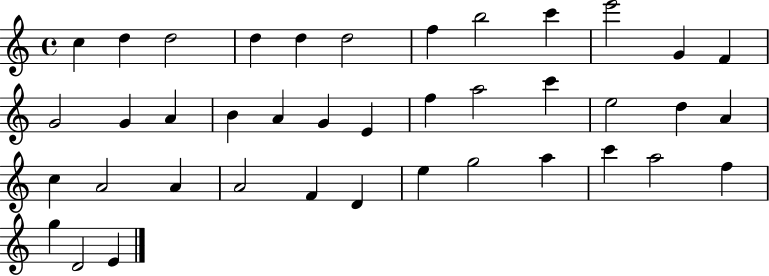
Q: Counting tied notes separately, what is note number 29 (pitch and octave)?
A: A4